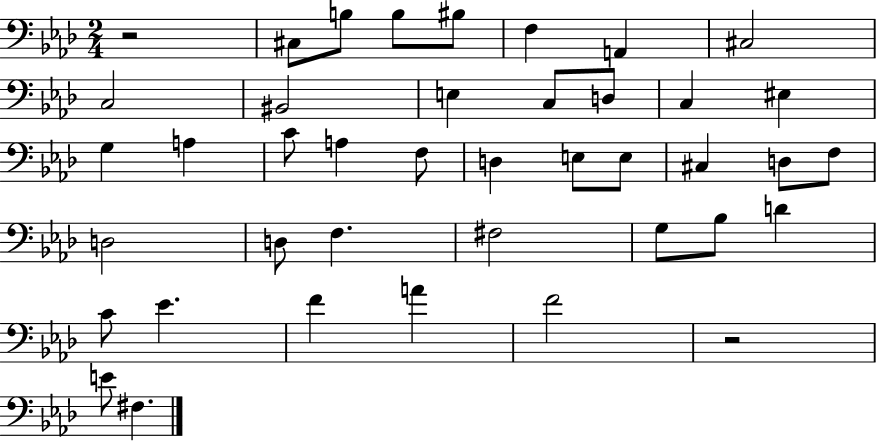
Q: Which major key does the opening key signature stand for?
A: Ab major